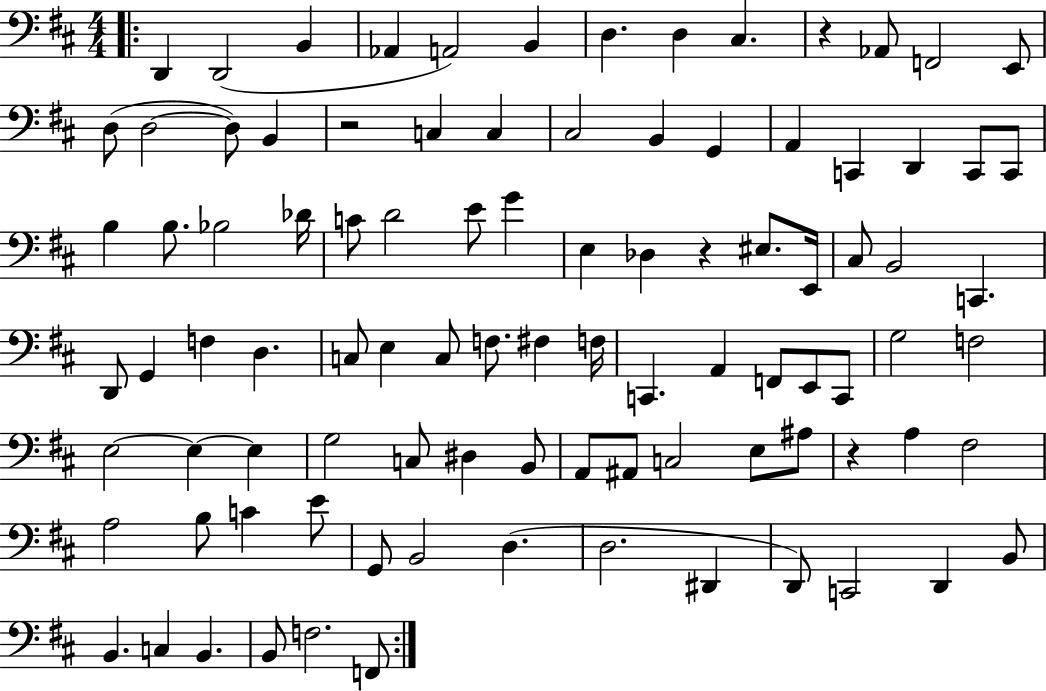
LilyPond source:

{
  \clef bass
  \numericTimeSignature
  \time 4/4
  \key d \major
  \repeat volta 2 { \bar ".|:" d,4 d,2( b,4 | aes,4 a,2) b,4 | d4. d4 cis4. | r4 aes,8 f,2 e,8 | \break d8( d2~ d8) b,4 | r2 c4 c4 | cis2 b,4 g,4 | a,4 c,4 d,4 c,8 c,8 | \break b4 b8. bes2 des'16 | c'8 d'2 e'8 g'4 | e4 des4 r4 eis8. e,16 | cis8 b,2 c,4. | \break d,8 g,4 f4 d4. | c8 e4 c8 f8. fis4 f16 | c,4. a,4 f,8 e,8 c,8 | g2 f2 | \break e2~ e4~ e4 | g2 c8 dis4 b,8 | a,8 ais,8 c2 e8 ais8 | r4 a4 fis2 | \break a2 b8 c'4 e'8 | g,8 b,2 d4.( | d2. dis,4 | d,8) c,2 d,4 b,8 | \break b,4. c4 b,4. | b,8 f2. f,8 | }
}